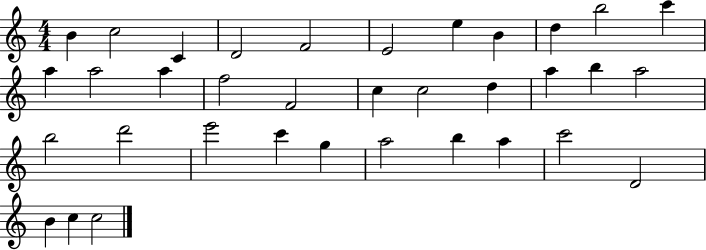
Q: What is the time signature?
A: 4/4